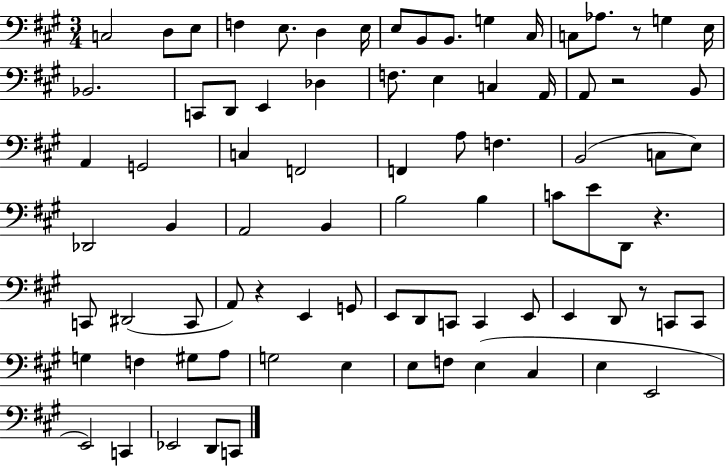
{
  \clef bass
  \numericTimeSignature
  \time 3/4
  \key a \major
  c2 d8 e8 | f4 e8. d4 e16 | e8 b,8 b,8. g4 cis16 | c8 aes8. r8 g4 e16 | \break bes,2. | c,8 d,8 e,4 des4 | f8. e4 c4 a,16 | a,8 r2 b,8 | \break a,4 g,2 | c4 f,2 | f,4 a8 f4. | b,2( c8 e8) | \break des,2 b,4 | a,2 b,4 | b2 b4 | c'8 e'8 d,8 r4. | \break c,8 dis,2( c,8 | a,8) r4 e,4 g,8 | e,8 d,8 c,8 c,4 e,8 | e,4 d,8 r8 c,8 c,8 | \break g4 f4 gis8 a8 | g2 e4 | e8 f8 e4( cis4 | e4 e,2 | \break e,2) c,4 | ees,2 d,8 c,8 | \bar "|."
}